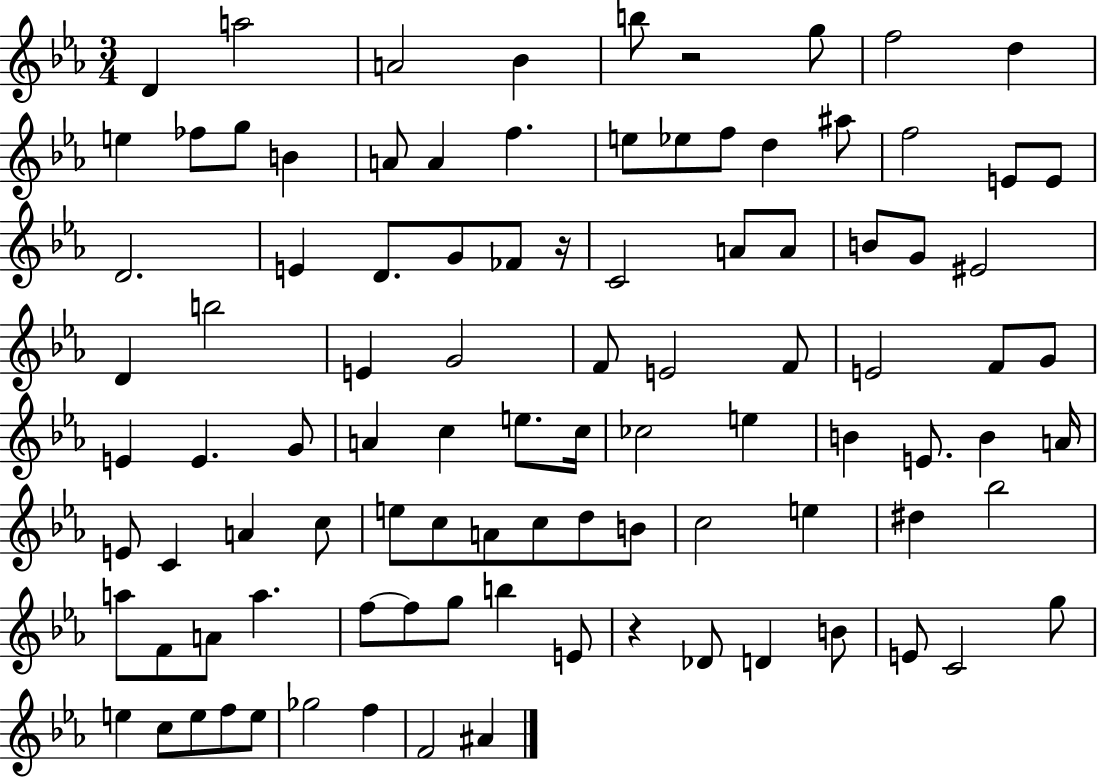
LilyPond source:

{
  \clef treble
  \numericTimeSignature
  \time 3/4
  \key ees \major
  d'4 a''2 | a'2 bes'4 | b''8 r2 g''8 | f''2 d''4 | \break e''4 fes''8 g''8 b'4 | a'8 a'4 f''4. | e''8 ees''8 f''8 d''4 ais''8 | f''2 e'8 e'8 | \break d'2. | e'4 d'8. g'8 fes'8 r16 | c'2 a'8 a'8 | b'8 g'8 eis'2 | \break d'4 b''2 | e'4 g'2 | f'8 e'2 f'8 | e'2 f'8 g'8 | \break e'4 e'4. g'8 | a'4 c''4 e''8. c''16 | ces''2 e''4 | b'4 e'8. b'4 a'16 | \break e'8 c'4 a'4 c''8 | e''8 c''8 a'8 c''8 d''8 b'8 | c''2 e''4 | dis''4 bes''2 | \break a''8 f'8 a'8 a''4. | f''8~ f''8 g''8 b''4 e'8 | r4 des'8 d'4 b'8 | e'8 c'2 g''8 | \break e''4 c''8 e''8 f''8 e''8 | ges''2 f''4 | f'2 ais'4 | \bar "|."
}